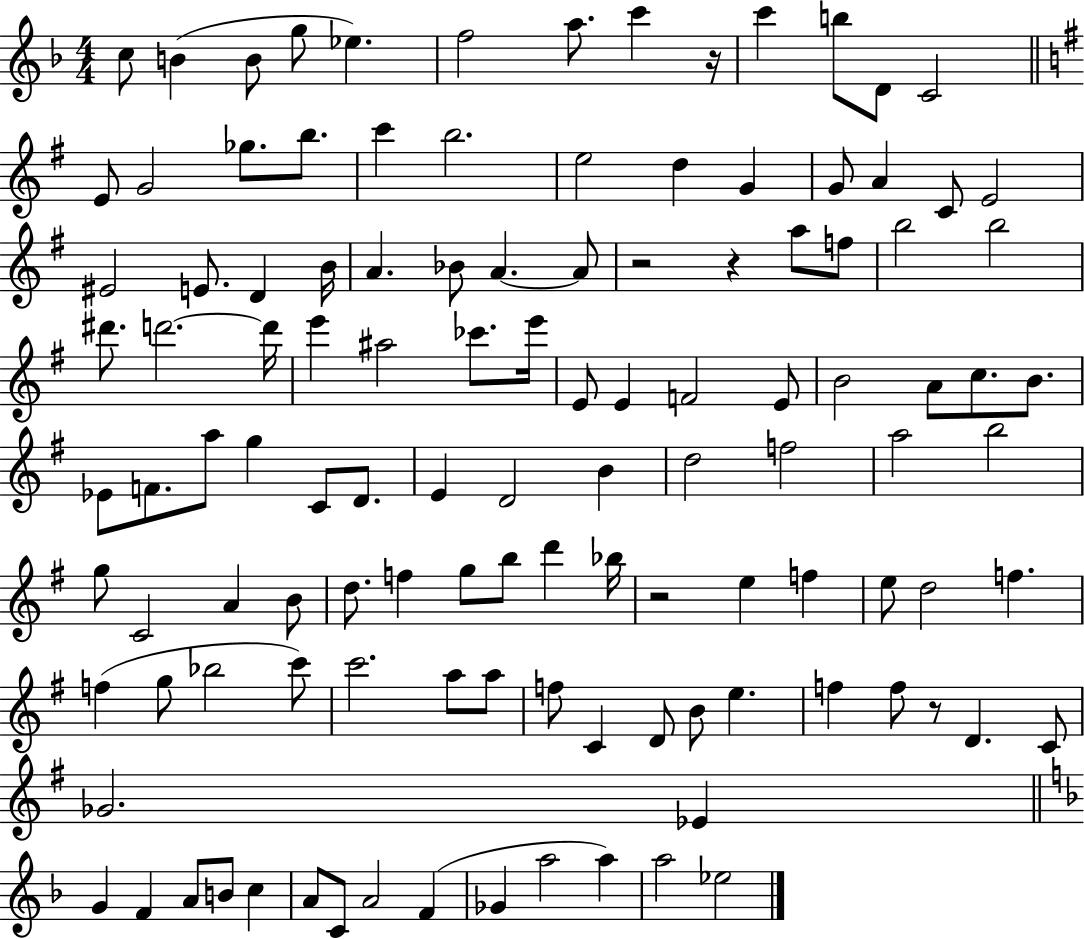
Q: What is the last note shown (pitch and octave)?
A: Eb5